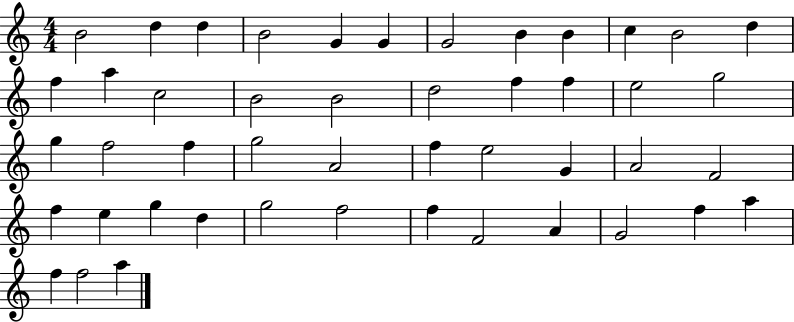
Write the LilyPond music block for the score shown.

{
  \clef treble
  \numericTimeSignature
  \time 4/4
  \key c \major
  b'2 d''4 d''4 | b'2 g'4 g'4 | g'2 b'4 b'4 | c''4 b'2 d''4 | \break f''4 a''4 c''2 | b'2 b'2 | d''2 f''4 f''4 | e''2 g''2 | \break g''4 f''2 f''4 | g''2 a'2 | f''4 e''2 g'4 | a'2 f'2 | \break f''4 e''4 g''4 d''4 | g''2 f''2 | f''4 f'2 a'4 | g'2 f''4 a''4 | \break f''4 f''2 a''4 | \bar "|."
}